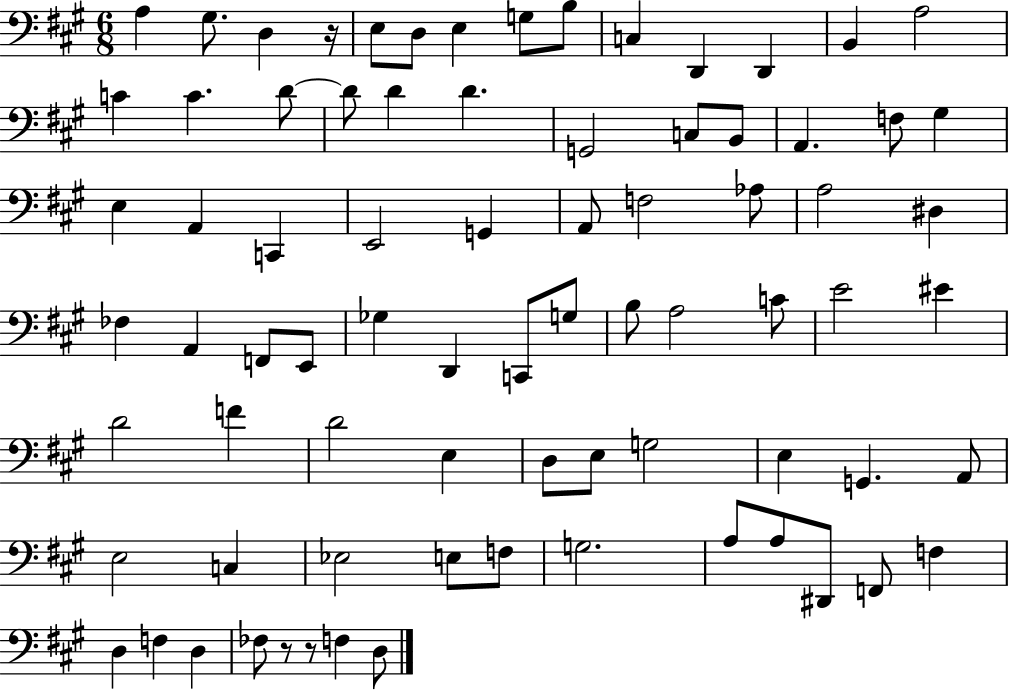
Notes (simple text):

A3/q G#3/e. D3/q R/s E3/e D3/e E3/q G3/e B3/e C3/q D2/q D2/q B2/q A3/h C4/q C4/q. D4/e D4/e D4/q D4/q. G2/h C3/e B2/e A2/q. F3/e G#3/q E3/q A2/q C2/q E2/h G2/q A2/e F3/h Ab3/e A3/h D#3/q Fb3/q A2/q F2/e E2/e Gb3/q D2/q C2/e G3/e B3/e A3/h C4/e E4/h E#4/q D4/h F4/q D4/h E3/q D3/e E3/e G3/h E3/q G2/q. A2/e E3/h C3/q Eb3/h E3/e F3/e G3/h. A3/e A3/e D#2/e F2/e F3/q D3/q F3/q D3/q Fb3/e R/e R/e F3/q D3/e